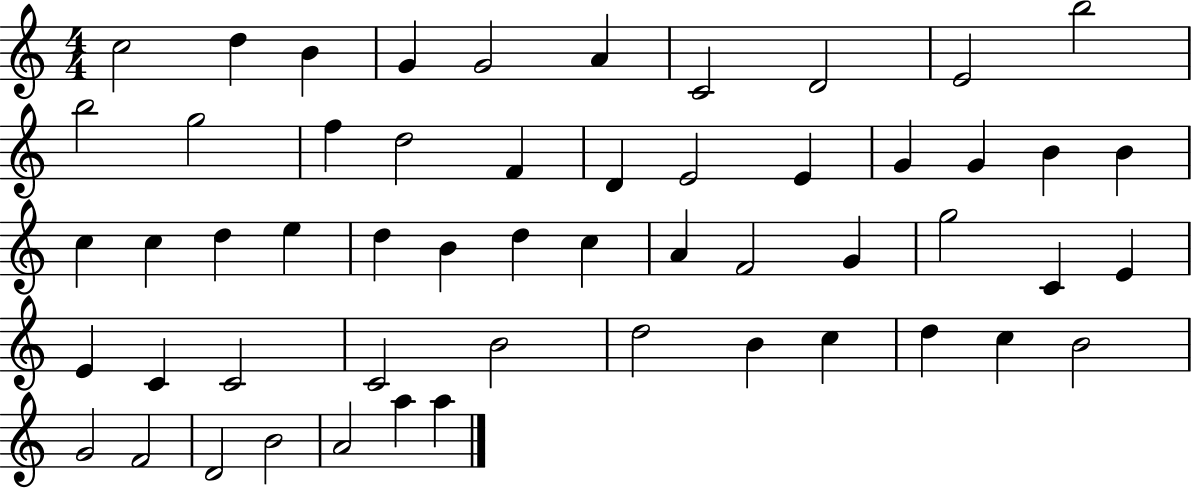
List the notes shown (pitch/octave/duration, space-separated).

C5/h D5/q B4/q G4/q G4/h A4/q C4/h D4/h E4/h B5/h B5/h G5/h F5/q D5/h F4/q D4/q E4/h E4/q G4/q G4/q B4/q B4/q C5/q C5/q D5/q E5/q D5/q B4/q D5/q C5/q A4/q F4/h G4/q G5/h C4/q E4/q E4/q C4/q C4/h C4/h B4/h D5/h B4/q C5/q D5/q C5/q B4/h G4/h F4/h D4/h B4/h A4/h A5/q A5/q